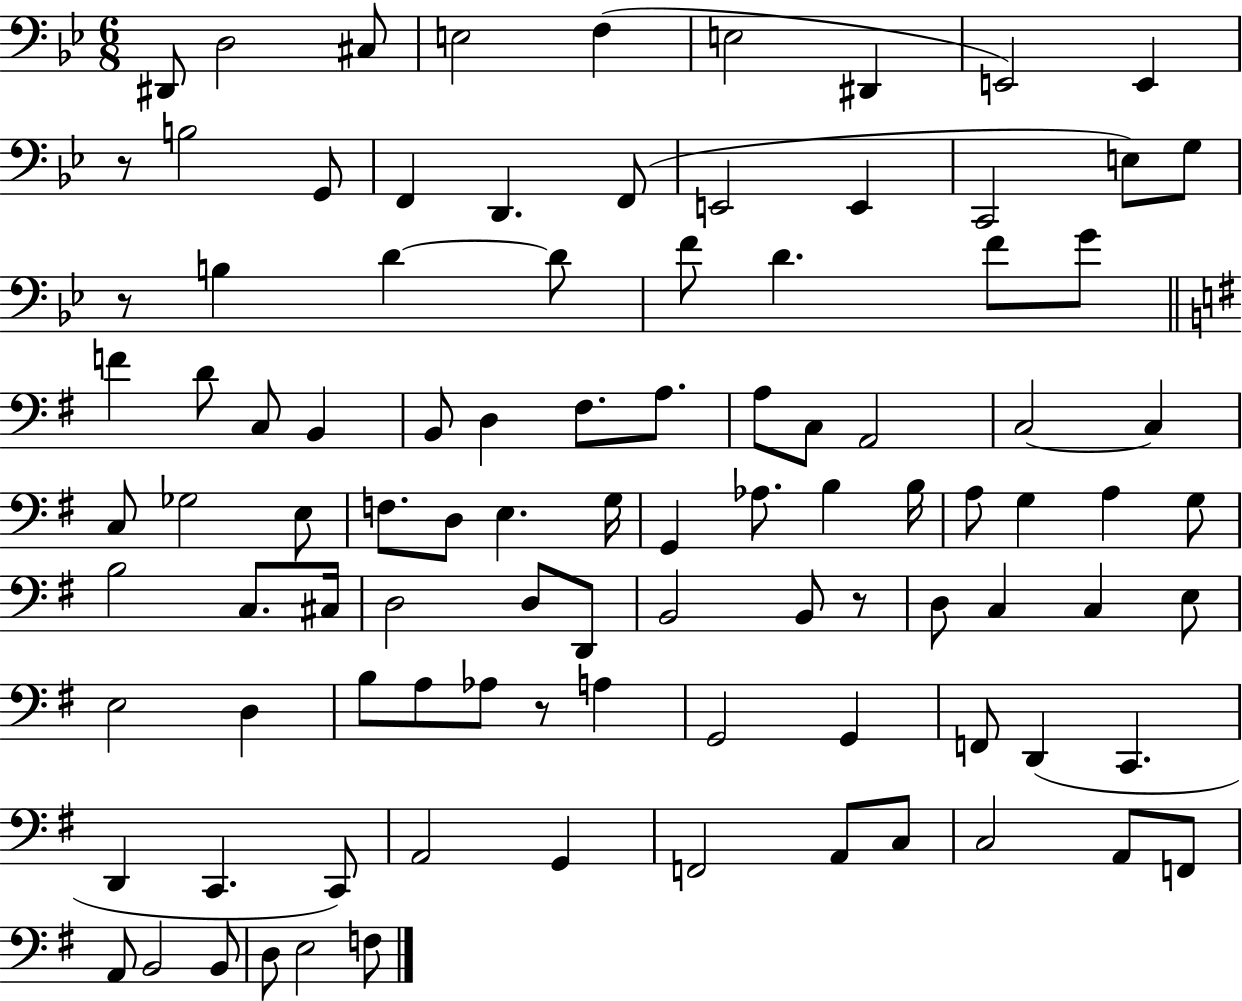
{
  \clef bass
  \numericTimeSignature
  \time 6/8
  \key bes \major
  dis,8 d2 cis8 | e2 f4( | e2 dis,4 | e,2) e,4 | \break r8 b2 g,8 | f,4 d,4. f,8( | e,2 e,4 | c,2 e8) g8 | \break r8 b4 d'4~ d'8 | f'8 d'4. f'8 g'8 | \bar "||" \break \key g \major f'4 d'8 c8 b,4 | b,8 d4 fis8. a8. | a8 c8 a,2 | c2~ c4 | \break c8 ges2 e8 | f8. d8 e4. g16 | g,4 aes8. b4 b16 | a8 g4 a4 g8 | \break b2 c8. cis16 | d2 d8 d,8 | b,2 b,8 r8 | d8 c4 c4 e8 | \break e2 d4 | b8 a8 aes8 r8 a4 | g,2 g,4 | f,8 d,4( c,4. | \break d,4 c,4. c,8) | a,2 g,4 | f,2 a,8 c8 | c2 a,8 f,8 | \break a,8 b,2 b,8 | d8 e2 f8 | \bar "|."
}